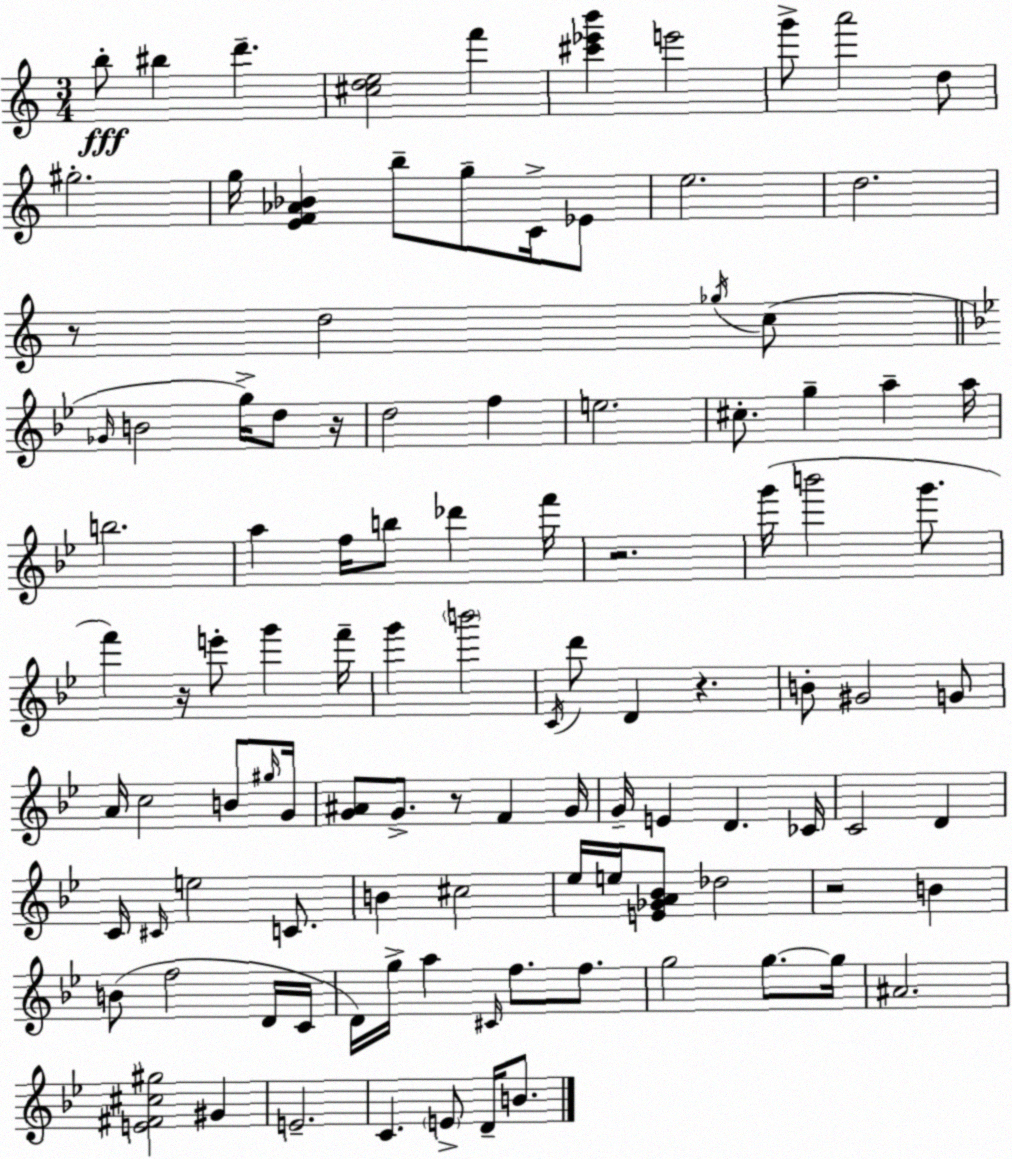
X:1
T:
M:3/4
L:1/8
K:Am
!fff!.b ^b2 !tenuto!d'3 | [^cde]4 f'2 | [^c'_e'b']2 =e'4 | !accent!g' a'4 d |
.^g6 | g/2 [EF_A_B]2 !tenuto!=b !tenuto!g !accent!C/2 _E | e6 | d6 |
z d4 {/_g/2} (c ||
K:Gm
{_G/2} =B4 !accent!=g/2) d z/2 | d4 f2 | =e6 | .^c3/2 !tenuto!g2 !tenuto!a2 a/2 |
=b6 | a2 f/2 =b _d'2 f'/2 | z6 | (g'/2 =b'4 g'3/2 |
f'2) z/2 .=e' g'2 !tenuto!f'/2 | g'2 =b'4 | {/C/2} d' D2 z3 | .=B ^G4 =G |
A/2 c4 =B {^g/2} =G/2 | [G^A] !accent!G3/2 z F2 G/2 | !tenuto!G/2 =E2 D3 _C/2 | C4 D2 |
C/2 {^C/2} =e4 =C3/2 | =B2 ^c4 | e/2 =e/2 [=E_GAB] _d4 | z4 =B2 |
(=B f4 D/2 C/2 | D/2) !accent!g/2 a2 {^C/2} f3/2 f3/2 | g4 g3/2- g/2 | ^A6 |
[=E^F^c^g]4 ^G2 | !tenuto!=E6 | C3 !accent!=E !tenuto!D/2 =B3/2 |]